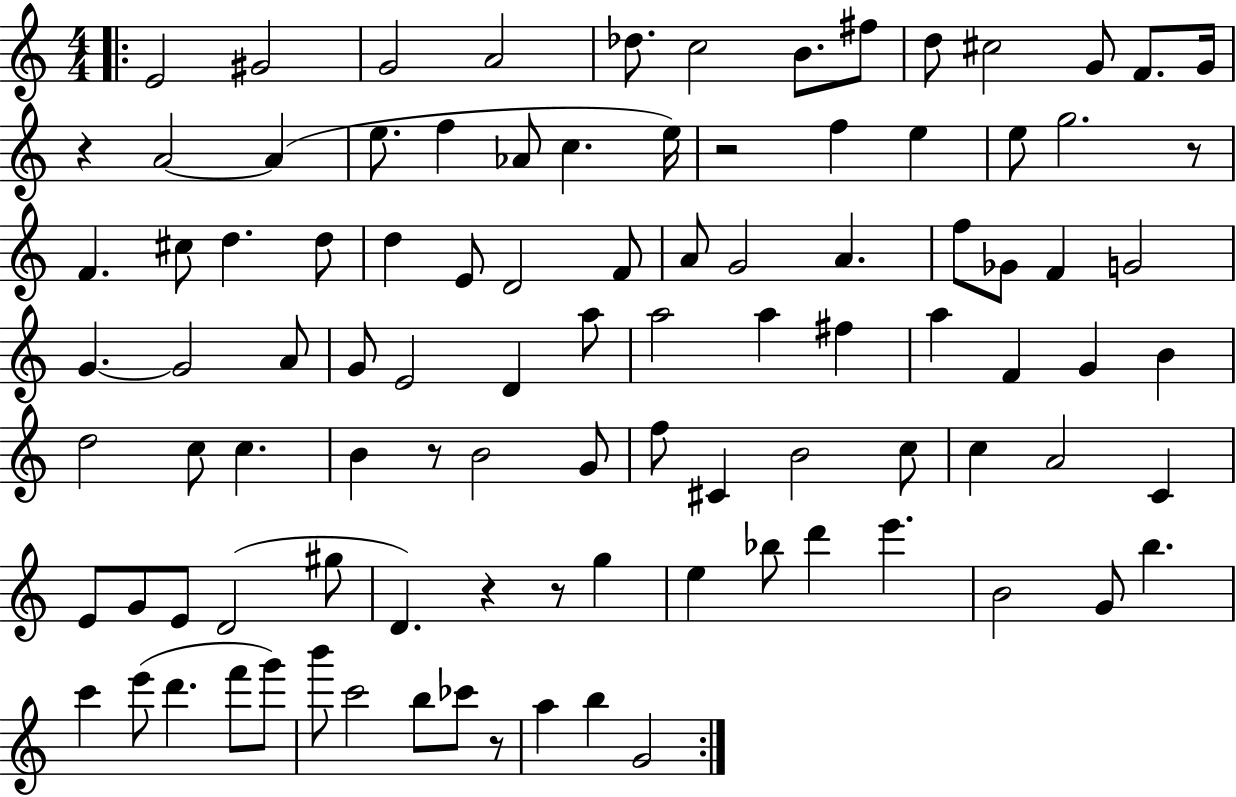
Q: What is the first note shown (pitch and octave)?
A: E4